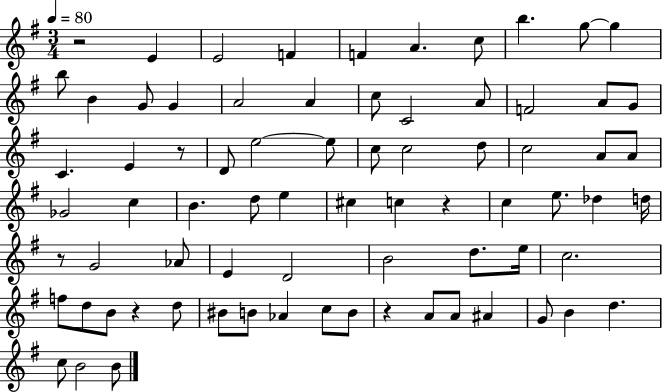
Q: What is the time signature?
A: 3/4